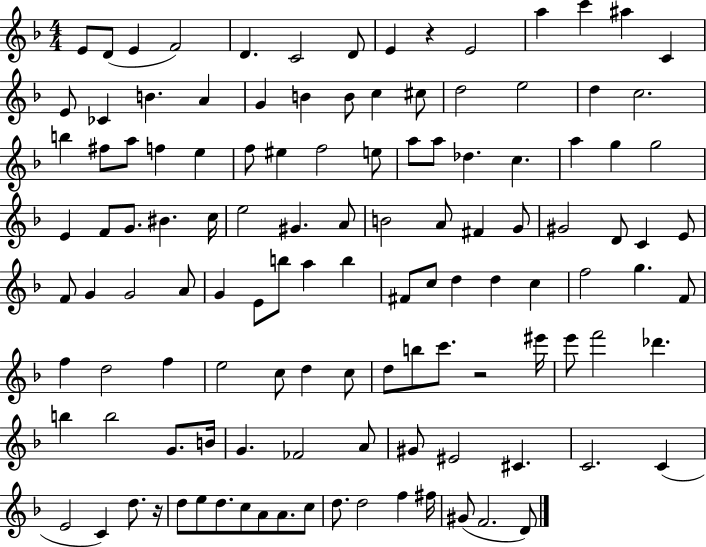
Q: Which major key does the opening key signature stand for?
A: F major